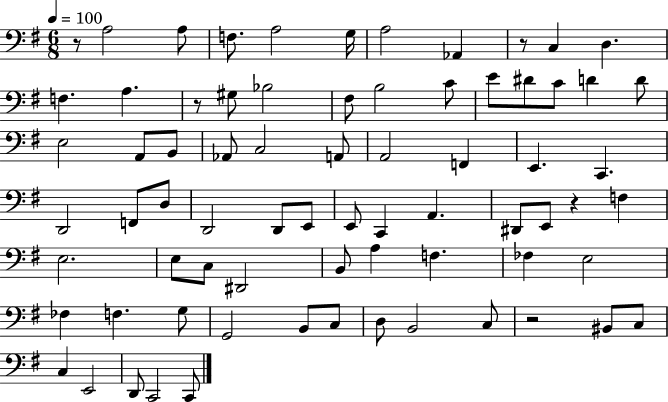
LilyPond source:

{
  \clef bass
  \numericTimeSignature
  \time 6/8
  \key g \major
  \tempo 4 = 100
  r8 a2 a8 | f8. a2 g16 | a2 aes,4 | r8 c4 d4. | \break f4. a4. | r8 gis8 bes2 | fis8 b2 c'8 | e'8 dis'8 c'8 d'4 d'8 | \break e2 a,8 b,8 | aes,8 c2 a,8 | a,2 f,4 | e,4. c,4. | \break d,2 f,8 d8 | d,2 d,8 e,8 | e,8 c,4 a,4. | dis,8 e,8 r4 f4 | \break e2. | e8 c8 dis,2 | b,8 a4 f4. | fes4 e2 | \break fes4 f4. g8 | g,2 b,8 c8 | d8 b,2 c8 | r2 bis,8 c8 | \break c4 e,2 | d,8 c,2 c,8 | \bar "|."
}